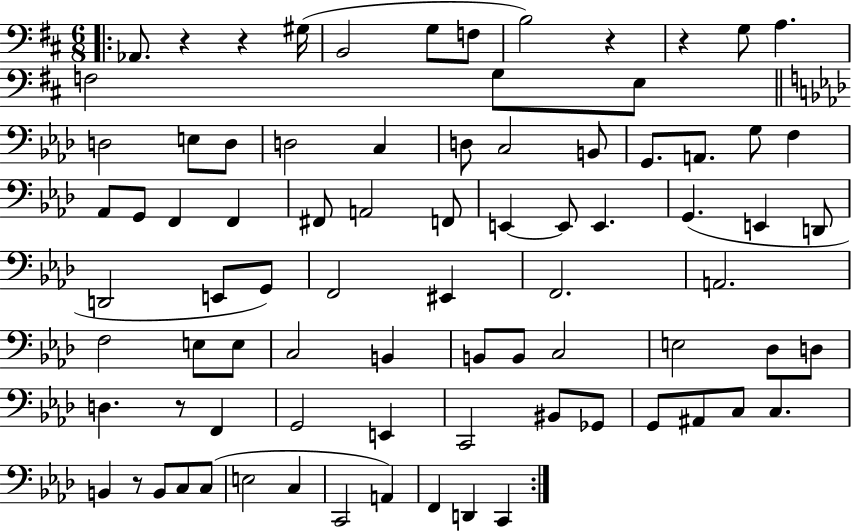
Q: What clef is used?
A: bass